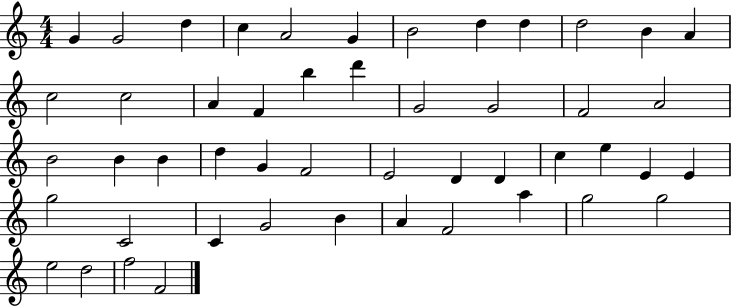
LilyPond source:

{
  \clef treble
  \numericTimeSignature
  \time 4/4
  \key c \major
  g'4 g'2 d''4 | c''4 a'2 g'4 | b'2 d''4 d''4 | d''2 b'4 a'4 | \break c''2 c''2 | a'4 f'4 b''4 d'''4 | g'2 g'2 | f'2 a'2 | \break b'2 b'4 b'4 | d''4 g'4 f'2 | e'2 d'4 d'4 | c''4 e''4 e'4 e'4 | \break g''2 c'2 | c'4 g'2 b'4 | a'4 f'2 a''4 | g''2 g''2 | \break e''2 d''2 | f''2 f'2 | \bar "|."
}